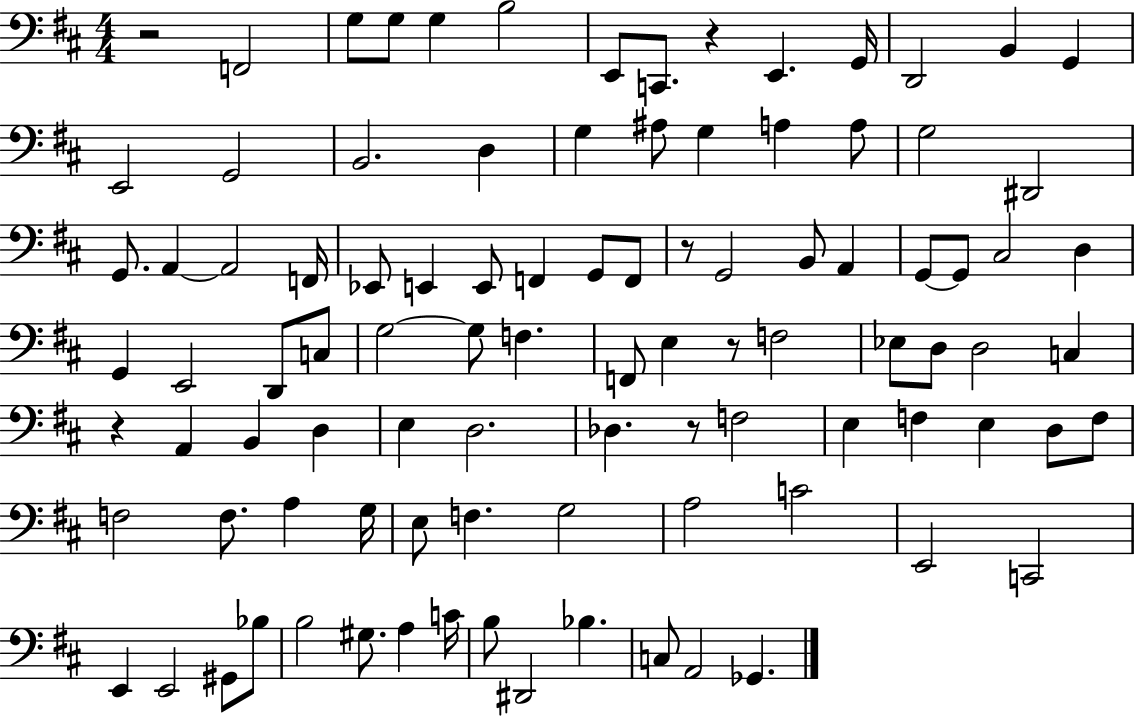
{
  \clef bass
  \numericTimeSignature
  \time 4/4
  \key d \major
  r2 f,2 | g8 g8 g4 b2 | e,8 c,8. r4 e,4. g,16 | d,2 b,4 g,4 | \break e,2 g,2 | b,2. d4 | g4 ais8 g4 a4 a8 | g2 dis,2 | \break g,8. a,4~ a,2 f,16 | ees,8 e,4 e,8 f,4 g,8 f,8 | r8 g,2 b,8 a,4 | g,8~ g,8 cis2 d4 | \break g,4 e,2 d,8 c8 | g2~ g8 f4. | f,8 e4 r8 f2 | ees8 d8 d2 c4 | \break r4 a,4 b,4 d4 | e4 d2. | des4. r8 f2 | e4 f4 e4 d8 f8 | \break f2 f8. a4 g16 | e8 f4. g2 | a2 c'2 | e,2 c,2 | \break e,4 e,2 gis,8 bes8 | b2 gis8. a4 c'16 | b8 dis,2 bes4. | c8 a,2 ges,4. | \break \bar "|."
}